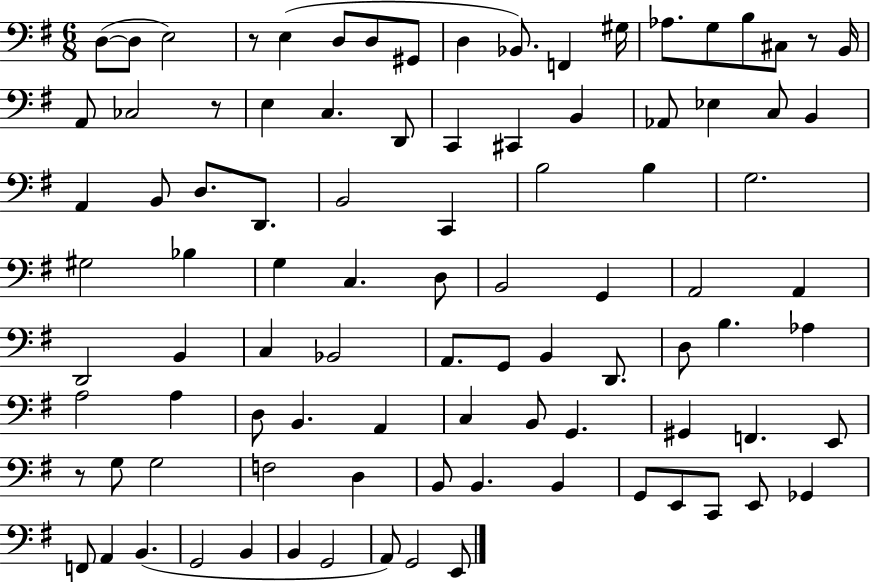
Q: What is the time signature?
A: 6/8